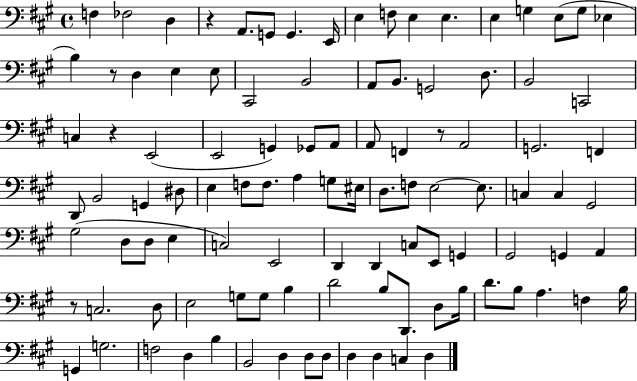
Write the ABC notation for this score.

X:1
T:
M:C
L:1/8
K:A clef=bass
=F,2 _F,4 D,2 | z2 A,,3/2 =G,, =G,,3 E,,/2 | E,2 =F, E,2 E,3 | E,2 =G,2 (E, =G, _E,2 |
B,2) z D,2 E,2 E, | C,,4 B,,4 | A,, B,,3/2 =G,,4 D,3/2 | B,,4 =C,,4 |
=C,2 z2 (E,,4 | E,,4 =G,,2) _G,, A,, | A,, =F,,2 z A,,4 | =G,,6 =F,,2 |
D,, B,,4 =G,,2 ^D, | E,2 =F, =F,3/2 A,2 =G, ^E,/2 | D,3/2 =F, E,4- E,3/2 | =C,2 =C,2 G,,4 |
(G,4 D, D, E,2 | =C,4) E,,4 | D,,2 D,,2 =C, E,, =G,,2 | G,,4 =G,,2 A,,2 |
z =C,6 D, | E,4 =G, =G, B,2 | D4 B, D,,3/2 D, B,/2 | D3/2 B, A,3 =F,2 B,/2 |
=G,,2 =G,6 | =F,4 D,2 B,2 | B,,4 D,2 D, D, | D,2 D,2 =C,2 D,2 |]